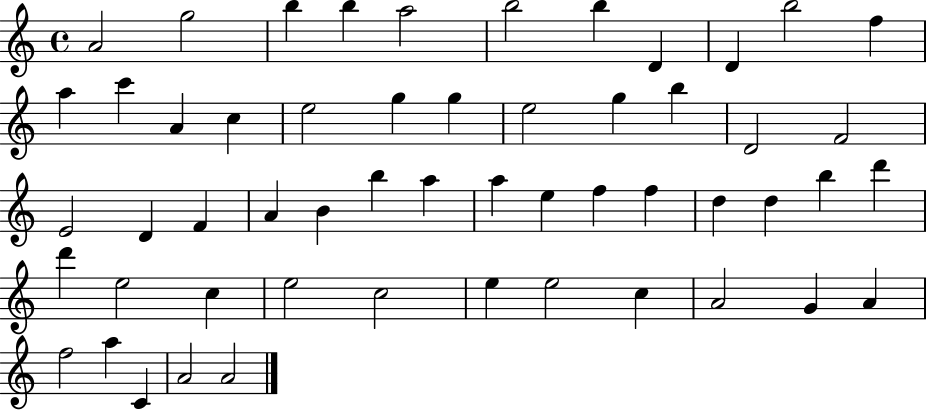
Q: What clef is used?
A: treble